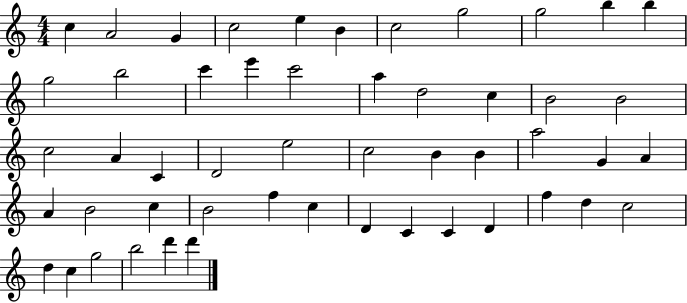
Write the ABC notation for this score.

X:1
T:
M:4/4
L:1/8
K:C
c2 A4 G2 | c4 e2 B2 | c4 g4 | g4 b2 b2 |
g4 b4 | c'2 e'2 c'4 | a2 d4 c2 | B4 B4 |
c4 A2 C2 | D4 e4 | c4 B2 B2 | a4 G2 A2 |
A2 B4 c2 | B4 f2 c2 | D2 C2 C2 D2 | f2 d2 c4 |
d2 c2 g4 | b4 d'2 d'2 |]